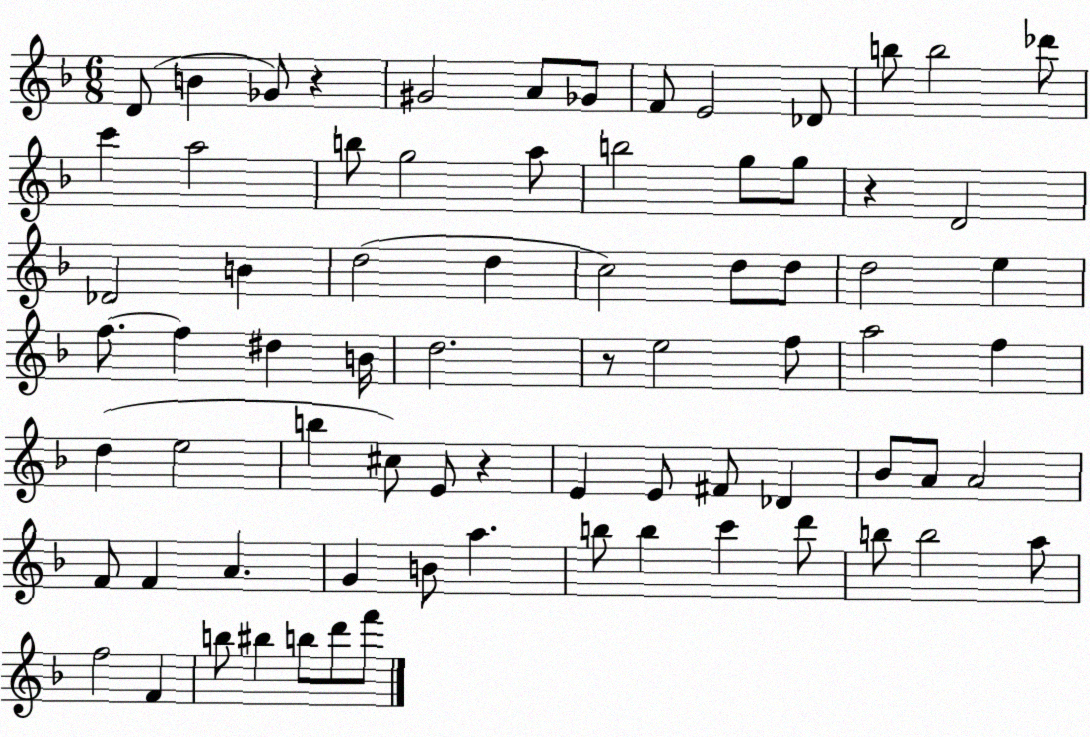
X:1
T:
M:6/8
L:1/8
K:F
(D =B2 _G) z2 | ^G4 A _G | F E4 _D | =b =b4 _d' |
c'2 a4 | =b g4 a | =b4 g g | z2 D4 |
_D4 =B2 | (d4 d2 | c4) d d | d4 e2 |
f3/2- f2 ^d2 =B/2 | d6 | z e4 f | a4 f2 |
(d2 e4 | =b2 ^c) E z2 | E2 E ^F _D2 | B A A4 |
F F2 A3 | G2 =B a3 | =b =b2 c'2 d' | =b =b4 a |
f4 F2 | =b ^b2 =b d' f' |]